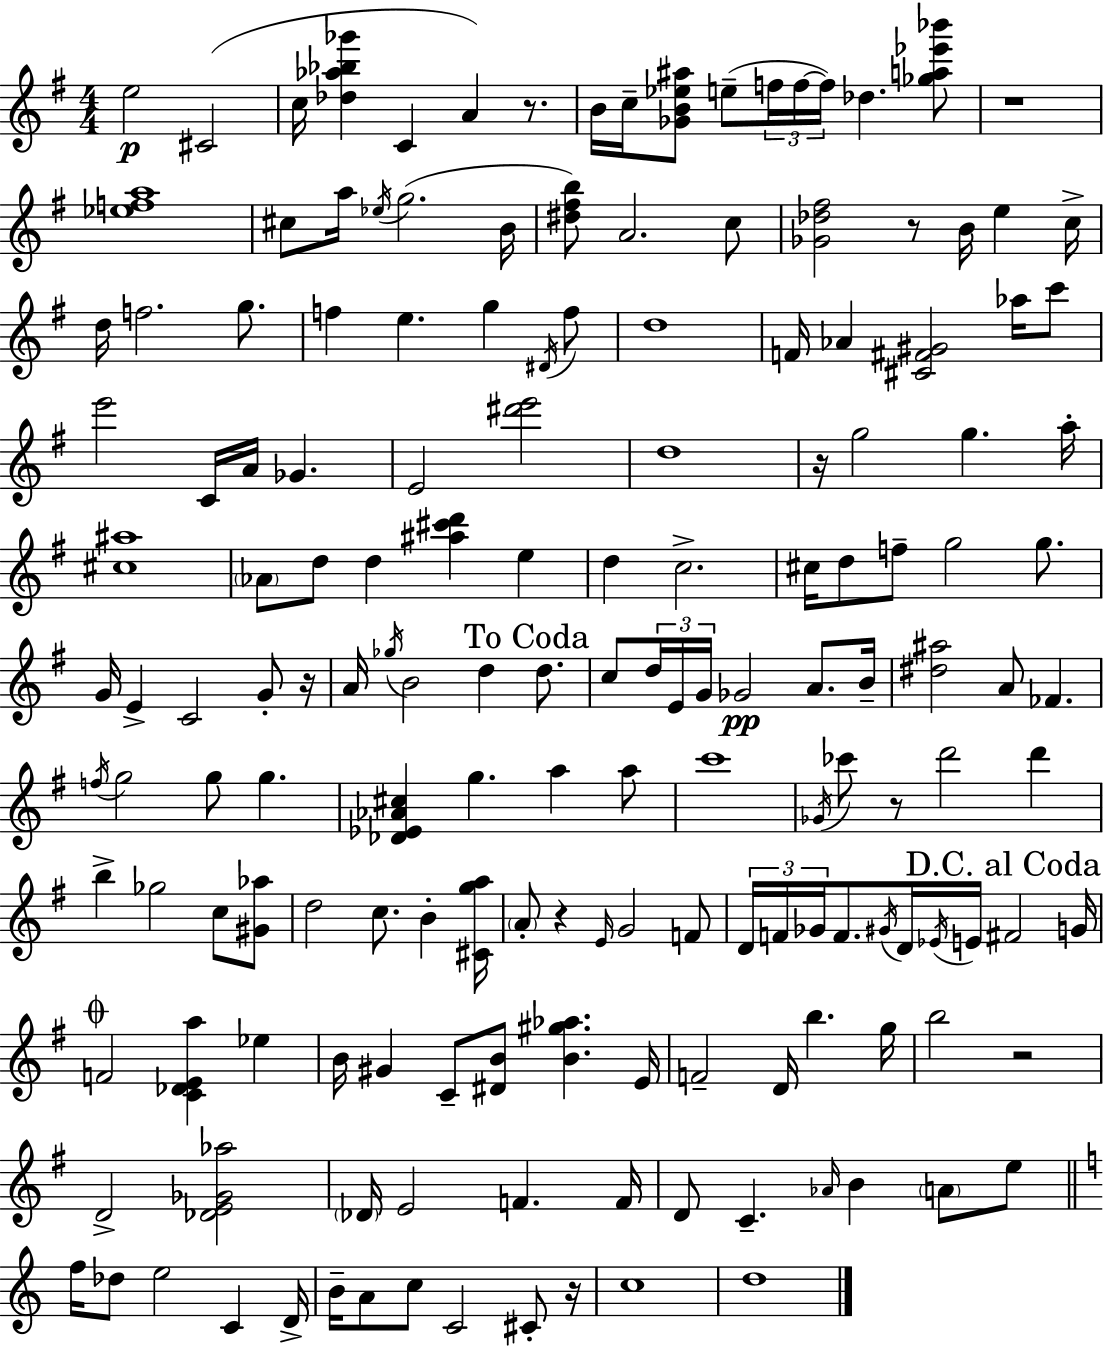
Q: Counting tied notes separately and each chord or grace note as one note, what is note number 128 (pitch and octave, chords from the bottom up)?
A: E4